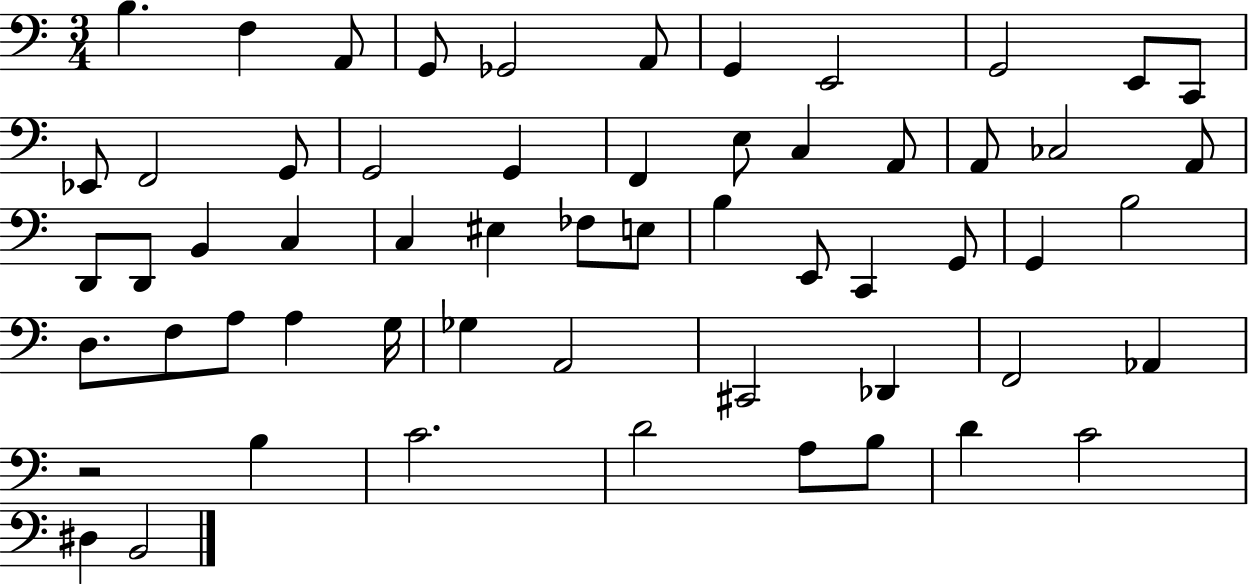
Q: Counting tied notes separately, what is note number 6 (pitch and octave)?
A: A2